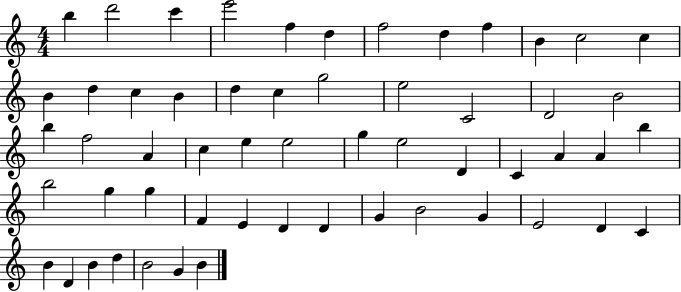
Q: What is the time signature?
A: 4/4